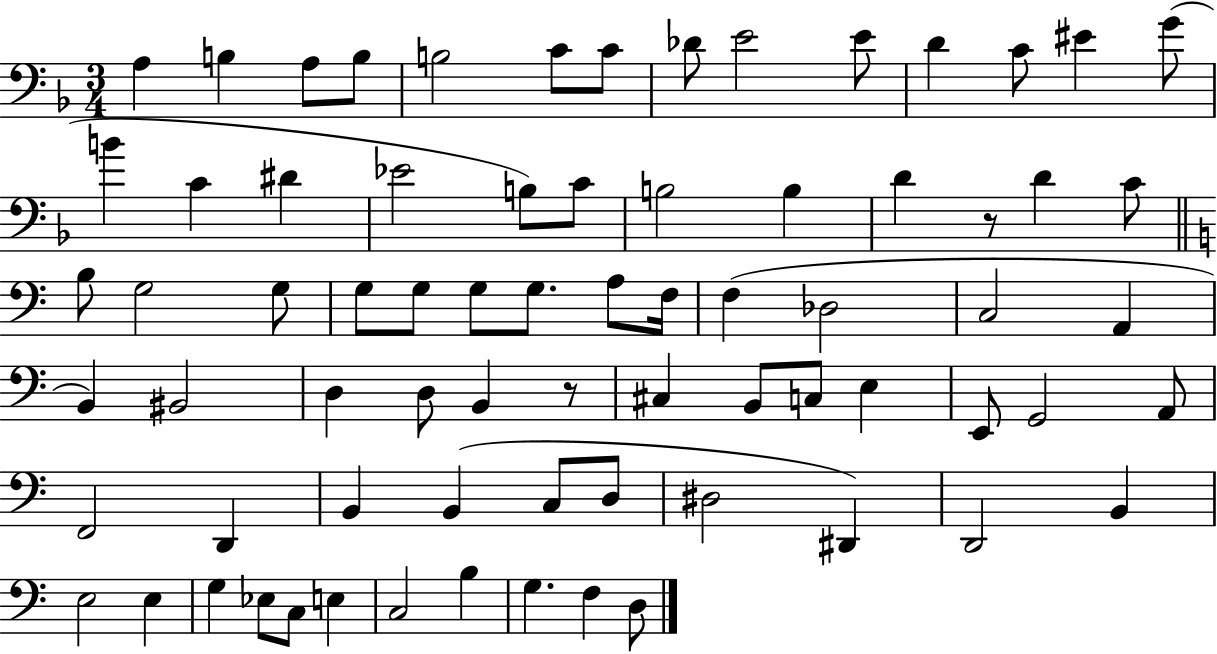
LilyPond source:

{
  \clef bass
  \numericTimeSignature
  \time 3/4
  \key f \major
  a4 b4 a8 b8 | b2 c'8 c'8 | des'8 e'2 e'8 | d'4 c'8 eis'4 g'8( | \break b'4 c'4 dis'4 | ees'2 b8) c'8 | b2 b4 | d'4 r8 d'4 c'8 | \break \bar "||" \break \key c \major b8 g2 g8 | g8 g8 g8 g8. a8 f16 | f4( des2 | c2 a,4 | \break b,4) bis,2 | d4 d8 b,4 r8 | cis4 b,8 c8 e4 | e,8 g,2 a,8 | \break f,2 d,4 | b,4 b,4( c8 d8 | dis2 dis,4) | d,2 b,4 | \break e2 e4 | g4 ees8 c8 e4 | c2 b4 | g4. f4 d8 | \break \bar "|."
}